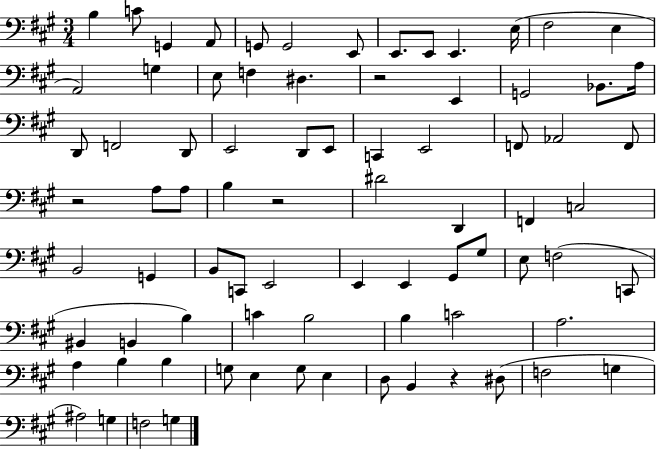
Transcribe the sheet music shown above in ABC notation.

X:1
T:
M:3/4
L:1/8
K:A clef=bass
B,2 =C =G,,2 A,, | =G,, =G,,4 E,, | E,,3/2 E,, E,,3 (E,/2 | F,4 E,2 |
A,,4) =G,2 | E, =F,2 ^D,3 | z4 E,,2 | =G,,4 _B,,3/2 A,/2 |
D,, =F,,4 D,, | E,,4 D,, E,, | =C,,2 E,,4 | =F,, _A,,4 =F,, |
z4 A, A, | B,2 z4 | ^D4 =D,,2 | =F,,2 =C,4 |
B,,4 =G,,2 | B,, =C,, E,,4 | E,,2 E,,2 G,, G, | E, (=F,4 =C,, |
^B,,2 =B,,2 =B,2) | =C2 B,4 | B,2 =C4 | A,6 |
A,2 B,2 B,2 | =G, E,2 =G, E,2 | D, B,,2 z2 (^D, | =F,4 =G,2 |
^A,4) =G,2 | =F,4 =G,2 |]